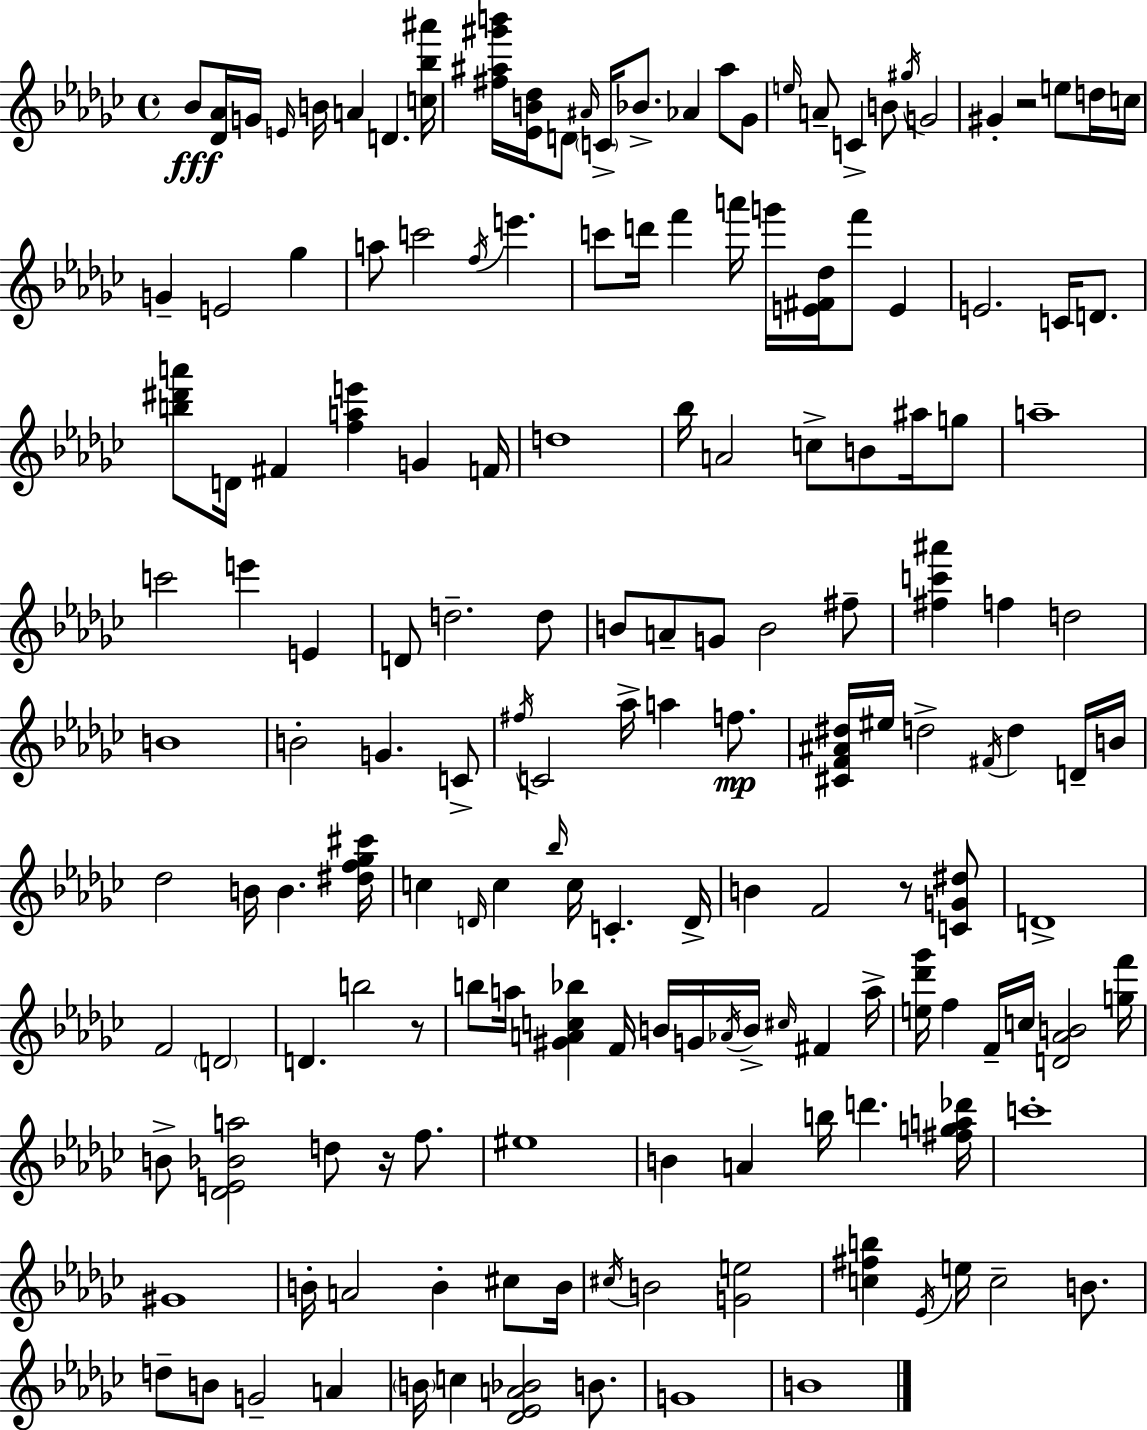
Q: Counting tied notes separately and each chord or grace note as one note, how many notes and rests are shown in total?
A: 164